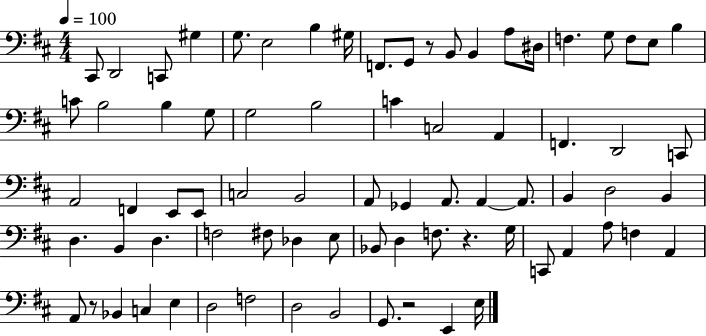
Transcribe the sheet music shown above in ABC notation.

X:1
T:
M:4/4
L:1/8
Q:1/4=100
K:D clef=bass
C,, D,,4 =C,, ^G,2 | G,3/2 E,4 B,2 ^G,/2 | =F,,3/2 G,, z B,, B,,2 A, ^D,/2 | =F,3 G, =F, E, B,2 |
=C B,4 B,2 G, | G,4 B,4 | =C2 =C,4 A,,2 | =F,,3 D,,4 =C,, |
A,,4 =F,,2 E,, E,, | =C,4 B,,4 | A,, _G,,2 A,,3/2 A,,2- A,,3/2 | B,,2 D,4 B,,2 |
D,3 B,,2 D,3 | =F,4 ^F, _D,2 E, | _B,, D,2 =F,3/2 z3 G,/2 | =C,, A,,2 A, =F,2 A,,2 |
A,, z _B,,2 =C,2 E,2 | D,4 =F,4 | D,4 B,,4 | G,,3/2 z4 E,,2 E,/2 |]